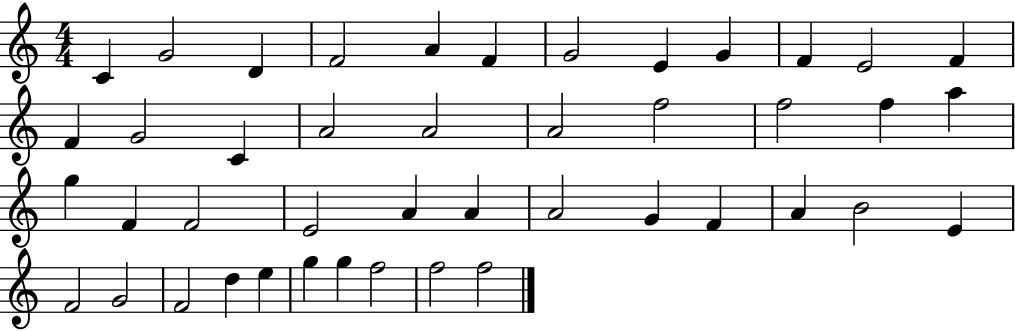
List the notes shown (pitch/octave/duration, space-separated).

C4/q G4/h D4/q F4/h A4/q F4/q G4/h E4/q G4/q F4/q E4/h F4/q F4/q G4/h C4/q A4/h A4/h A4/h F5/h F5/h F5/q A5/q G5/q F4/q F4/h E4/h A4/q A4/q A4/h G4/q F4/q A4/q B4/h E4/q F4/h G4/h F4/h D5/q E5/q G5/q G5/q F5/h F5/h F5/h